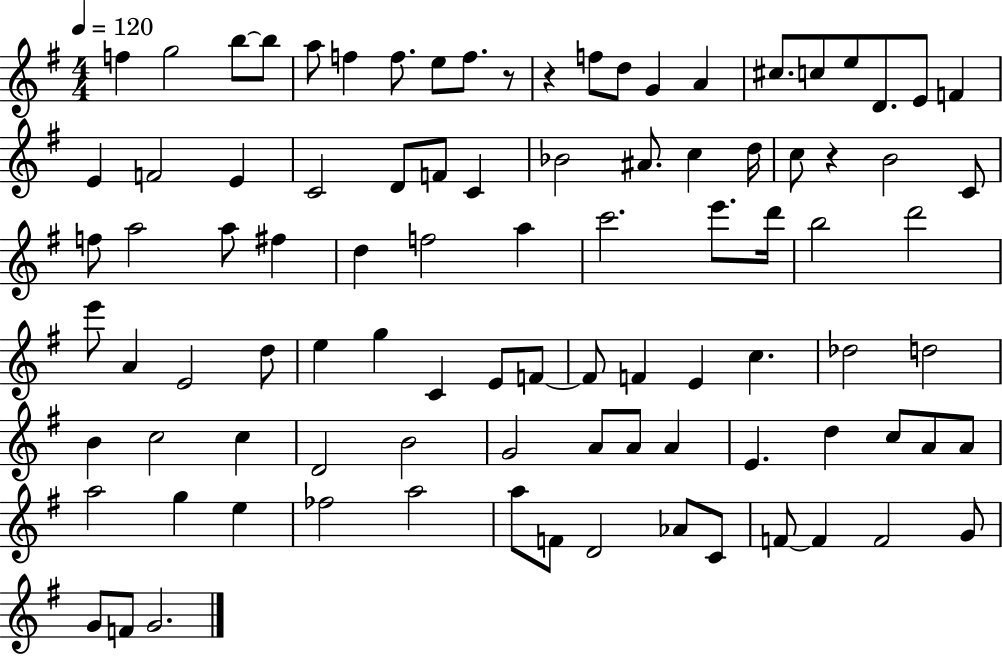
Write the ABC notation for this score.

X:1
T:
M:4/4
L:1/8
Q:1/4=120
K:G
=f2 g4 b- b | a =f2 =f3/2 e =f3/2 z | z2 =f d G2 A2 | ^c3/2 =c e D3/2 E =F2 |
E2 =F4 E2 | C4 D =F C2 | _B4 ^A3/2 c2 d/2 | c z2 B4 C |
=f a4 a ^f2 | d2 =f4 a2 | c'6 e'3/2 d'/2 | b4 d'4 |
e' A2 E4 d | e2 g2 C2 E =F- | =F =F2 E2 c3 | _d4 =d4 |
B2 c4 c2 | D4 B4 | G4 A A A2 | E3 d2 c A A |
a4 g2 e2 | _f4 a4 | a =F D4 _A C | =F- =F2 =F4 G |
G =F G6 |]